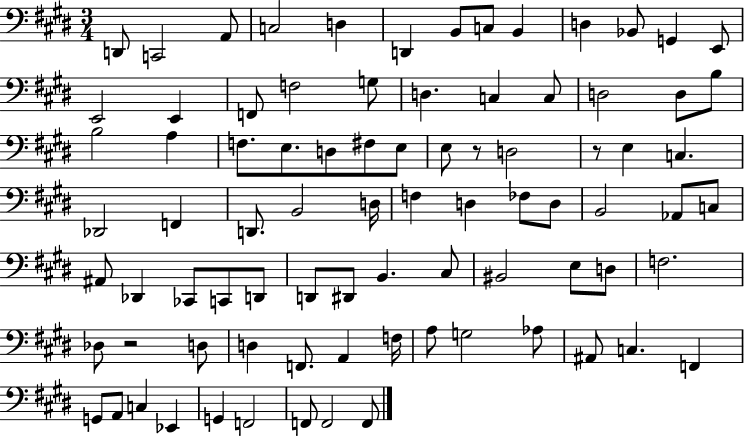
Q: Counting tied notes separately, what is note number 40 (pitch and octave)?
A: D3